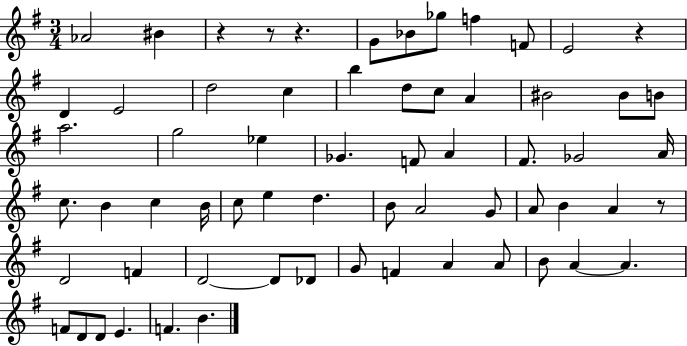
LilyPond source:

{
  \clef treble
  \numericTimeSignature
  \time 3/4
  \key g \major
  aes'2 bis'4 | r4 r8 r4. | g'8 bes'8 ges''8 f''4 f'8 | e'2 r4 | \break d'4 e'2 | d''2 c''4 | b''4 d''8 c''8 a'4 | bis'2 bis'8 b'8 | \break a''2. | g''2 ees''4 | ges'4. f'8 a'4 | fis'8. ges'2 a'16 | \break c''8. b'4 c''4 b'16 | c''8 e''4 d''4. | b'8 a'2 g'8 | a'8 b'4 a'4 r8 | \break d'2 f'4 | d'2~ d'8 des'8 | g'8 f'4 a'4 a'8 | b'8 a'4~ a'4. | \break f'8 d'8 d'8 e'4. | f'4. b'4. | \bar "|."
}